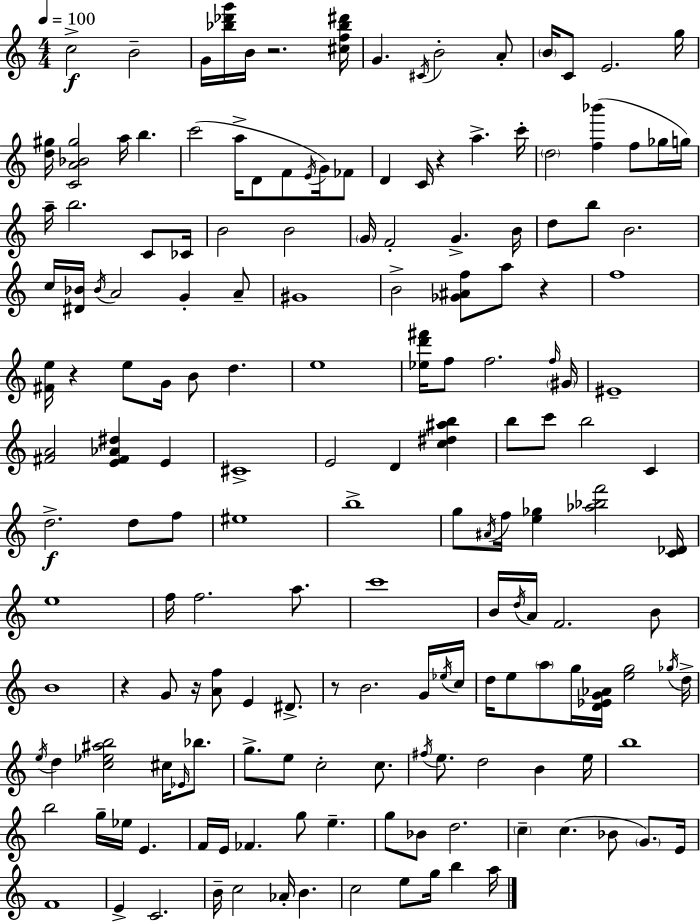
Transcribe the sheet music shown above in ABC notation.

X:1
T:
M:4/4
L:1/8
Q:1/4=100
K:Am
!f!!accent!c4 !tenuto!B4 | G/2 [_b_d'g']/2 =B/2 z6 [^cf_b^d']/2 | G3 {/^C/2} .B4 .A | B/2 C E6 g/2 |
[d^g]/2 [CA_B^g]4 a/2 =b3 | (c'4 !accent!a/2 D F {/E/2} G/2) _F | D2 C/2 z2 !accent!a3 .c'/2 | d4 ([f_b']2 f _g/2 =g/2) |
!tenuto!a/2 b6 C _C/2 | B4 B4 | G/2 .F4 !accent!G3 B/2 | d b B6 |
c/2 [^D_B]/2 {/_B/2} A4 .G2 !tenuto!A | ^G8 | !accent!B4 [_G^Af] =a z2 | f8 |
[^Fe]/2 z2 e G/2 B d3 | e8 | [_ed'^f']/2 =f =f6 {=f/2} ^G/2 | !tenuto!^E8 |
[^FA]4 [E^F_A^d]2 E2 | !accent!^C8 | E4 D2 [c^d^ab]2 | b c' b4 C2 |
!f!!accent!d6 d f | ^e8 | !accent!b8 | g {/^A/2} f/2 [e_g]2 [_a_bf']4 [C_D]/2 |
e8 | f/2 f6 a3/2 | c'8 | B/2 {/d/2} A/2 F6 B |
B8 | z2 G z/2 [Af] E2 !accent!^D3/2 | z B6 G/2 {/_e/2} c/2 | d/2 e a g/2 [D_EG_A]/2 [=eg]4 {/_g/2} !accent!d/2 |
{/e/2} d2 [c_e^ab]4 ^c/2 {_E/2} _b3/2 | !accent!g3/2 e .c4 c3/2 | {/^f/2} e3/2 d4 B2 e/2 | b8 |
b4 !tenuto!g/2 _e/2 =E3 | F/2 E/2 _F3 g !tenuto!e3 | g _B d6 | !tenuto!c2 (c3 _B G3/2) E/2 |
F8 | !accent!E2 C6 | !tenuto!B/2 c4 ._A/2 B3 | c4 e g/2 b2 a/2 |]